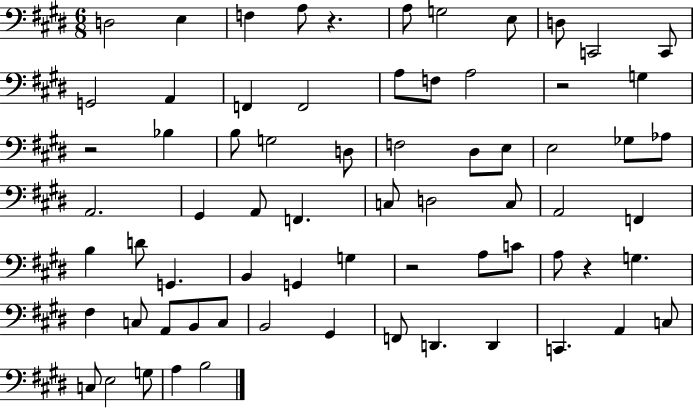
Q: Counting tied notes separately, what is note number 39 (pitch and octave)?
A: D4